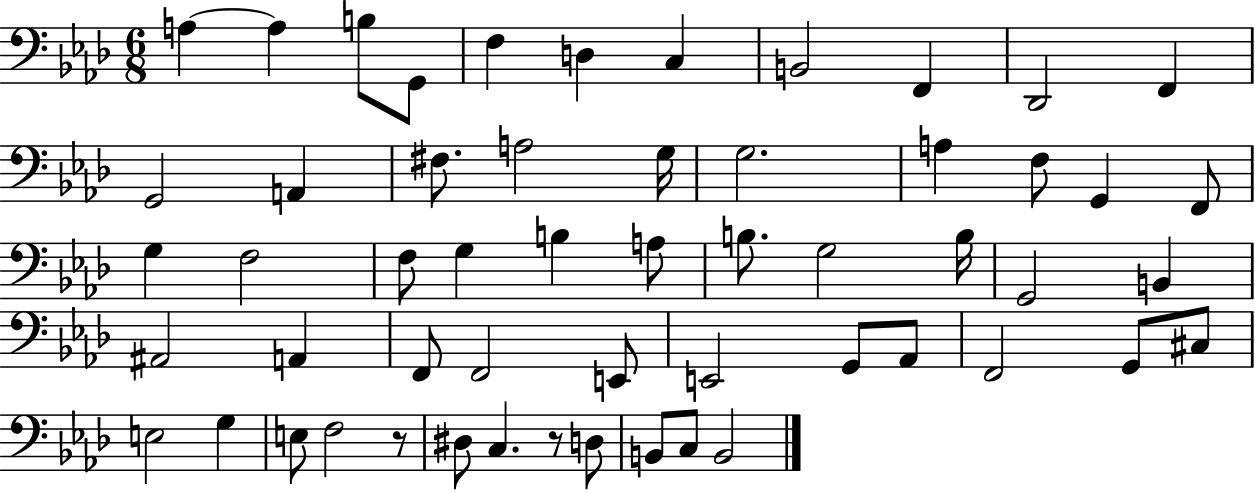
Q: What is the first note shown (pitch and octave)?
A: A3